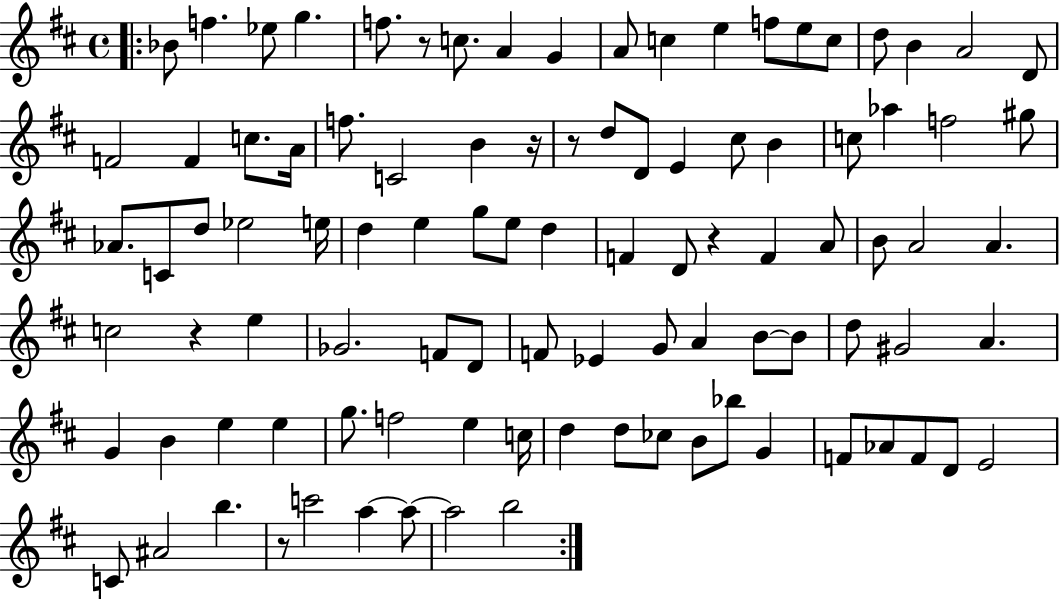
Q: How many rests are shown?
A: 6